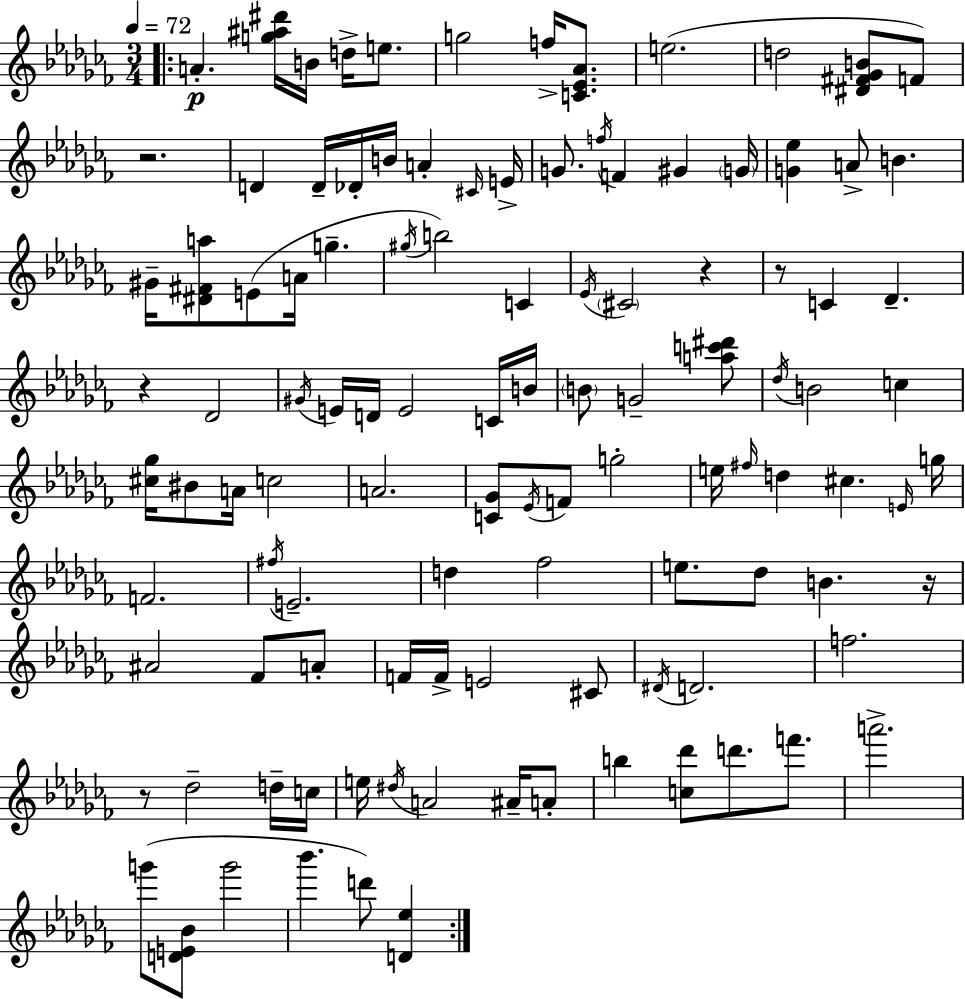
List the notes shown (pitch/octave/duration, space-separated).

A4/q. [G5,A#5,D#6]/s B4/s D5/s E5/e. G5/h F5/s [C4,Eb4,Ab4]/e. E5/h. D5/h [D#4,F#4,Gb4,B4]/e F4/e R/h. D4/q D4/s Db4/s B4/s A4/q {C#4/s} E4/s G4/e. {F5/s} F4/q G#4/q G4/s [G4,Eb5]/q A4/e B4/q. G#4/s [D#4,F#4,A5]/e E4/e A4/s G5/q. {G#5/s} B5/h C4/q {Eb4/s} C#4/h R/q R/e C4/q Db4/q. R/q Db4/h {G#4/s} E4/s D4/s E4/h C4/s B4/s B4/e G4/h [A5,C6,D#6]/e {Db5/s} B4/h C5/q [C#5,Gb5]/s B#4/e A4/s C5/h A4/h. [C4,Gb4]/e {Eb4/s} F4/e G5/h E5/s {F#5/s} D5/q C#5/q. {E4/s} G5/s F4/h. {F#5/s} E4/h. D5/q Fb5/h E5/e. Db5/e B4/q. R/s A#4/h Fb4/e A4/e F4/s F4/s E4/h C#4/e {D#4/s} D4/h. F5/h. R/e Db5/h D5/s C5/s E5/s {D#5/s} A4/h A#4/s A4/e B5/q [C5,Db6]/e D6/e. F6/e. A6/h. G6/e [D4,E4,Bb4]/e G6/h Bb6/q. D6/e [D4,Eb5]/q